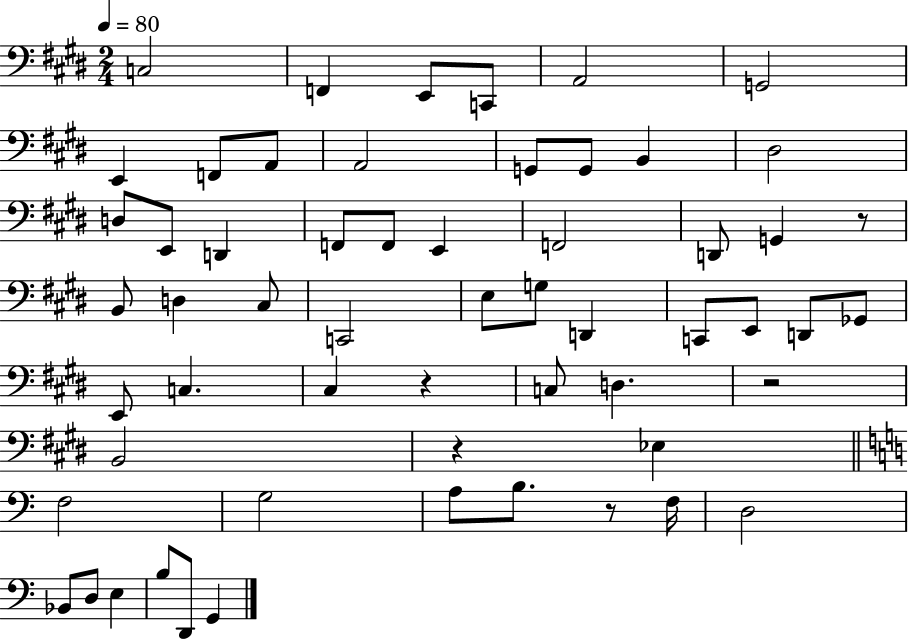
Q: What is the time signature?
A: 2/4